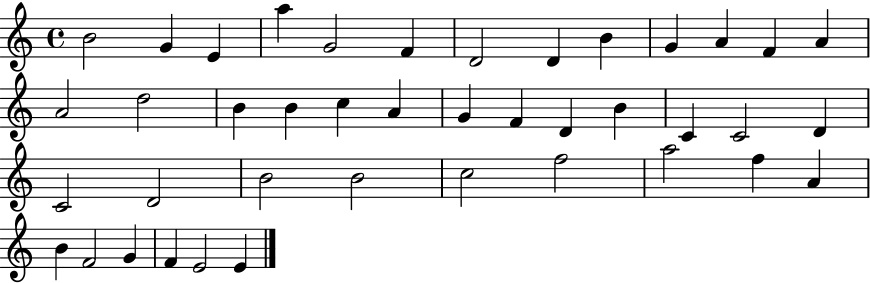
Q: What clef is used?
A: treble